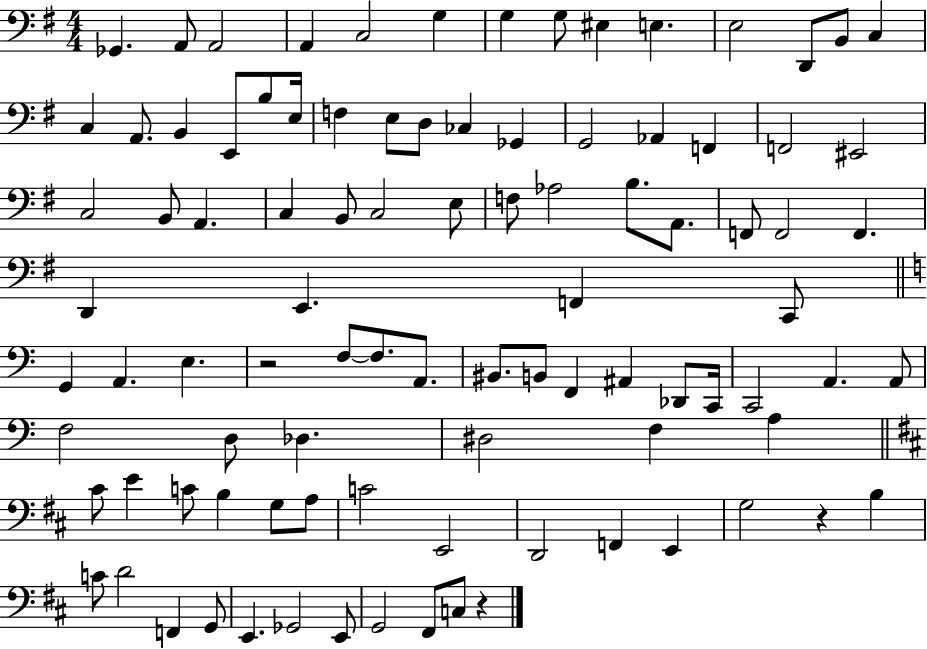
Gb2/q. A2/e A2/h A2/q C3/h G3/q G3/q G3/e E#3/q E3/q. E3/h D2/e B2/e C3/q C3/q A2/e. B2/q E2/e B3/e E3/s F3/q E3/e D3/e Cb3/q Gb2/q G2/h Ab2/q F2/q F2/h E#2/h C3/h B2/e A2/q. C3/q B2/e C3/h E3/e F3/e Ab3/h B3/e. A2/e. F2/e F2/h F2/q. D2/q E2/q. F2/q C2/e G2/q A2/q. E3/q. R/h F3/e F3/e. A2/e. B#2/e. B2/e F2/q A#2/q Db2/e C2/s C2/h A2/q. A2/e F3/h D3/e Db3/q. D#3/h F3/q A3/q C#4/e E4/q C4/e B3/q G3/e A3/e C4/h E2/h D2/h F2/q E2/q G3/h R/q B3/q C4/e D4/h F2/q G2/e E2/q. Gb2/h E2/e G2/h F#2/e C3/e R/q